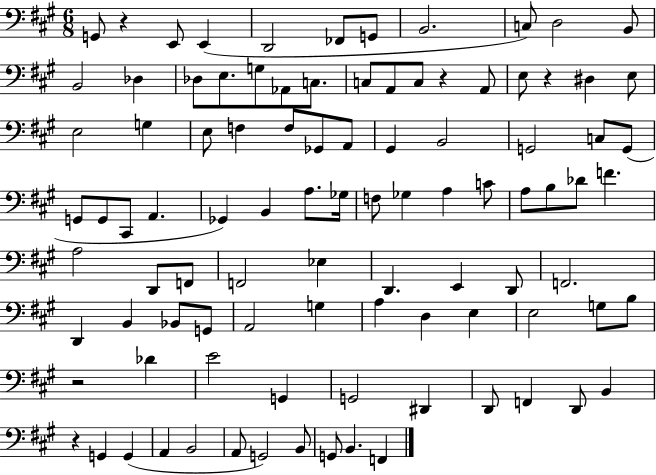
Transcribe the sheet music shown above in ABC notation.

X:1
T:
M:6/8
L:1/8
K:A clef=bass
=G,, z2 E,, (E,,2 | D,,4 _F,, =G,, | B,,6 | =C,) D,4 B,, |
B,,4 _D,2 | _D, E,3/2 =G, _A,, =C,3/2 | =C, A,, =C, z2 A,, | E, z2 ^D,2 E, |
E,4 =G,2 | E, =F,2 =F, _G,, A,, | G,,2 B,,4 | =G,,4 =C, (=G,, |
=G,, =G,, C,, A,,3 | _G,,2) B,,2 A,3/2 _G,/2 | =F, _G,2 A,2 =C | A, B, _D =F3 |
A,4 D,, =F,, | =F,,4 _E,2 | D,,3 E,,2 D,, | =F,,6 |
D,,2 B,,2 _B,, =G,, | A,,4 =G,2 | A,2 D,2 E,2 | E,4 =G, B, |
z4 _D2 | E4 =G,,2 | =G,,4 ^D,,2 | D,, =F,,2 D,, B,,2 |
z2 =G,,2 (=G,,2 | A,,2 B,,4 | A,, =G,,4) B,, | =G,, B,,3 =F,,2 |]